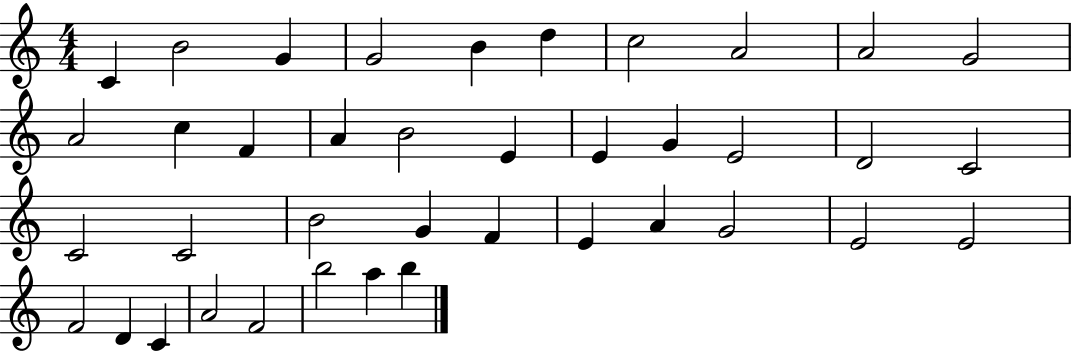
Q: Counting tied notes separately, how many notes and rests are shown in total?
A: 39